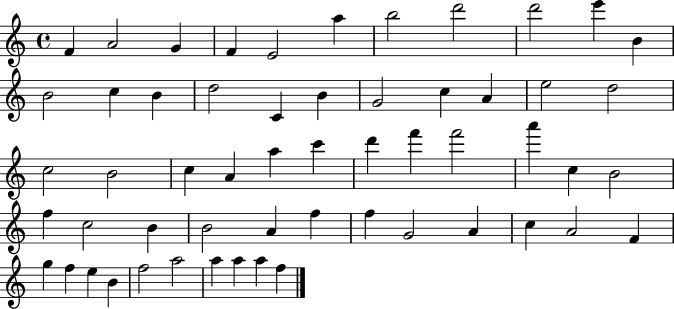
{
  \clef treble
  \time 4/4
  \defaultTimeSignature
  \key c \major
  f'4 a'2 g'4 | f'4 e'2 a''4 | b''2 d'''2 | d'''2 e'''4 b'4 | \break b'2 c''4 b'4 | d''2 c'4 b'4 | g'2 c''4 a'4 | e''2 d''2 | \break c''2 b'2 | c''4 a'4 a''4 c'''4 | d'''4 f'''4 f'''2 | a'''4 c''4 b'2 | \break f''4 c''2 b'4 | b'2 a'4 f''4 | f''4 g'2 a'4 | c''4 a'2 f'4 | \break g''4 f''4 e''4 b'4 | f''2 a''2 | a''4 a''4 a''4 f''4 | \bar "|."
}